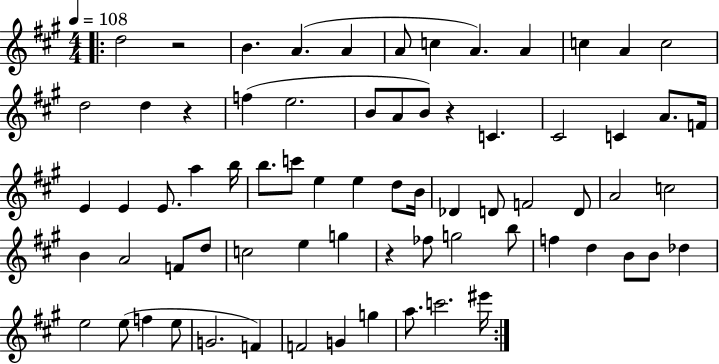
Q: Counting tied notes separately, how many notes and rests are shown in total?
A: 71